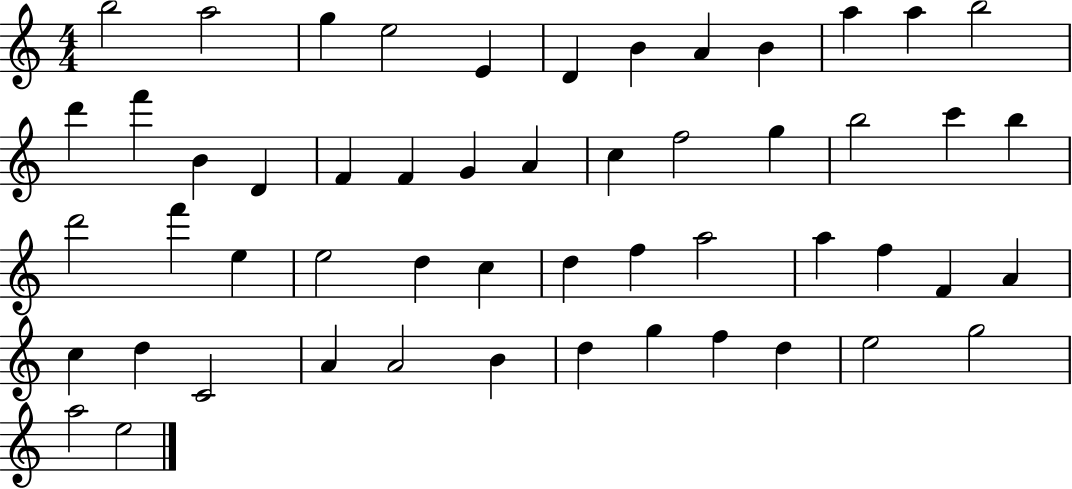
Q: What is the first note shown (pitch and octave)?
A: B5